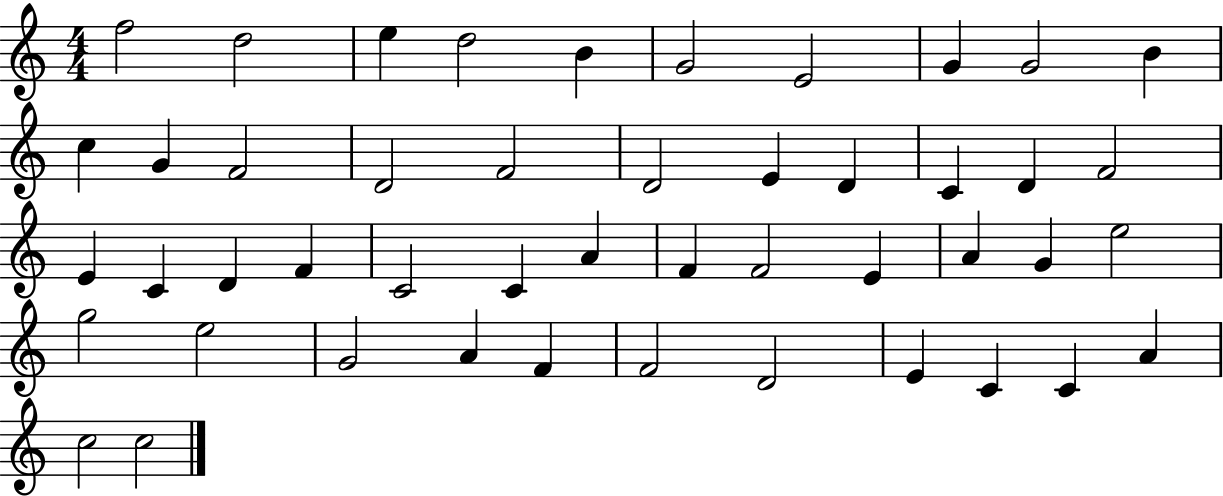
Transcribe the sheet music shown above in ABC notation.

X:1
T:
M:4/4
L:1/8
K:C
f4 d4 | e2 d4 B2 | G4 E4 | G2 G4 B2 |
c2 G2 F4 | D4 F4 | D4 E2 D2 | C2 D2 F4 |
E2 C2 D2 F2 | C4 C2 A2 | F2 F4 E2 | A2 G2 e4 |
g4 e4 | G4 A2 F2 | F4 D4 | E2 C2 C2 A2 |
c4 c4 |]